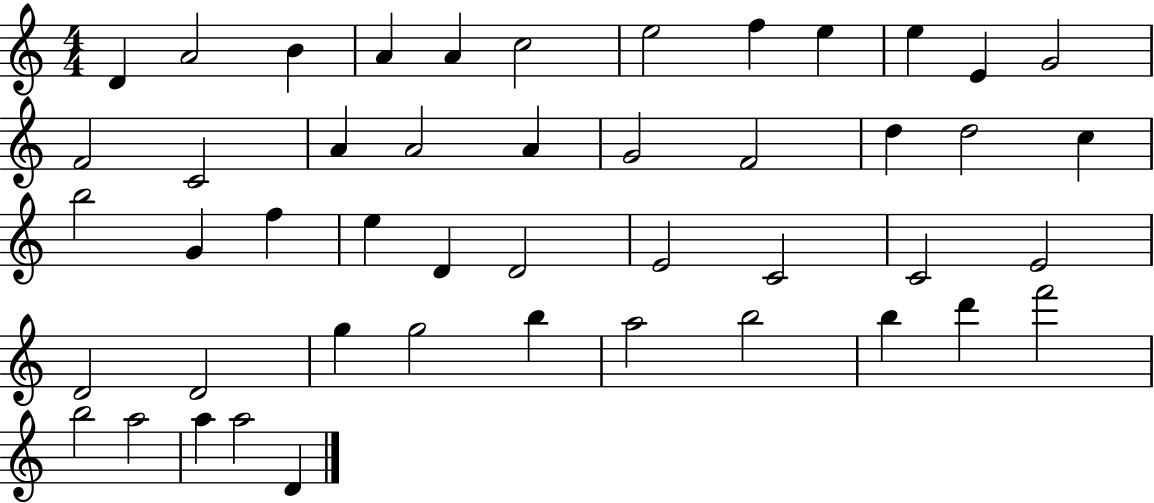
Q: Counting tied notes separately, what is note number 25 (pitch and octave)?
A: F5